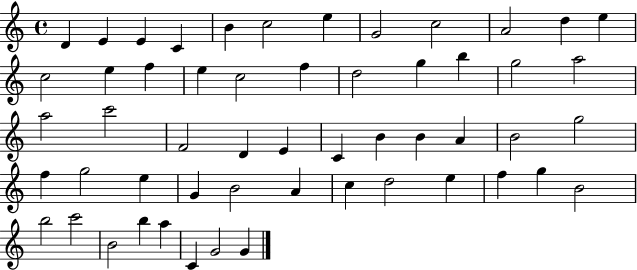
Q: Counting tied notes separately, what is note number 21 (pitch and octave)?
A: B5